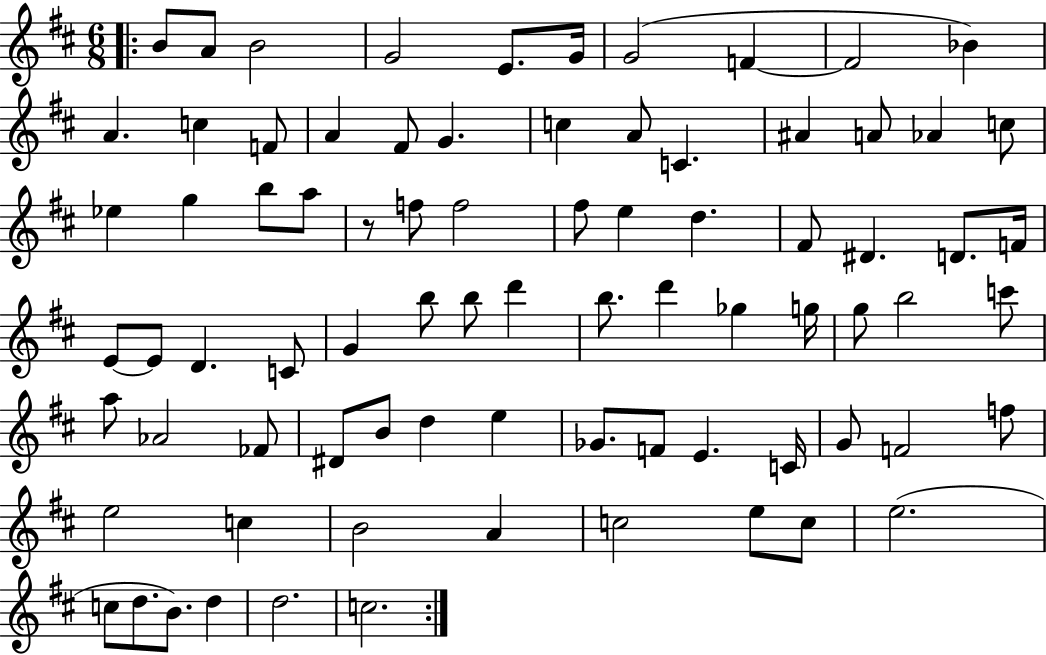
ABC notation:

X:1
T:
M:6/8
L:1/8
K:D
|: B A B4 | G4 E3/2 G/2 | (G4 =F2- | =F4 _B2) |
A3 =c2 =F | A2 F G3 | =c2 A =C3 | ^A2 =A _A2 =c |
_e2 g2 b a | z =f =f4 | f e2 d3 | F ^D3 =D3/2 =F/2 |
E- E D3 =C | G2 b b d'2 | b3/2 d'2 _g2 =g/2 | g b4 =c' |
a _A4 _F | ^D B =d2 e2 | _G3/2 =F E3 =C/2 | G =F4 =f |
e4 =c2 | B4 A2 | =c4 e =c | (e6 |
=c d3/2 B3/2) d2 | d6 | =c6 :|